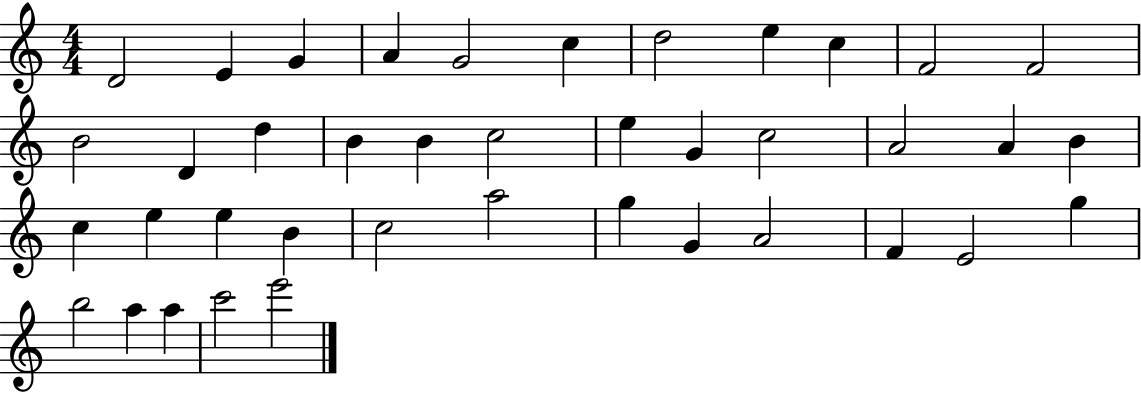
{
  \clef treble
  \numericTimeSignature
  \time 4/4
  \key c \major
  d'2 e'4 g'4 | a'4 g'2 c''4 | d''2 e''4 c''4 | f'2 f'2 | \break b'2 d'4 d''4 | b'4 b'4 c''2 | e''4 g'4 c''2 | a'2 a'4 b'4 | \break c''4 e''4 e''4 b'4 | c''2 a''2 | g''4 g'4 a'2 | f'4 e'2 g''4 | \break b''2 a''4 a''4 | c'''2 e'''2 | \bar "|."
}